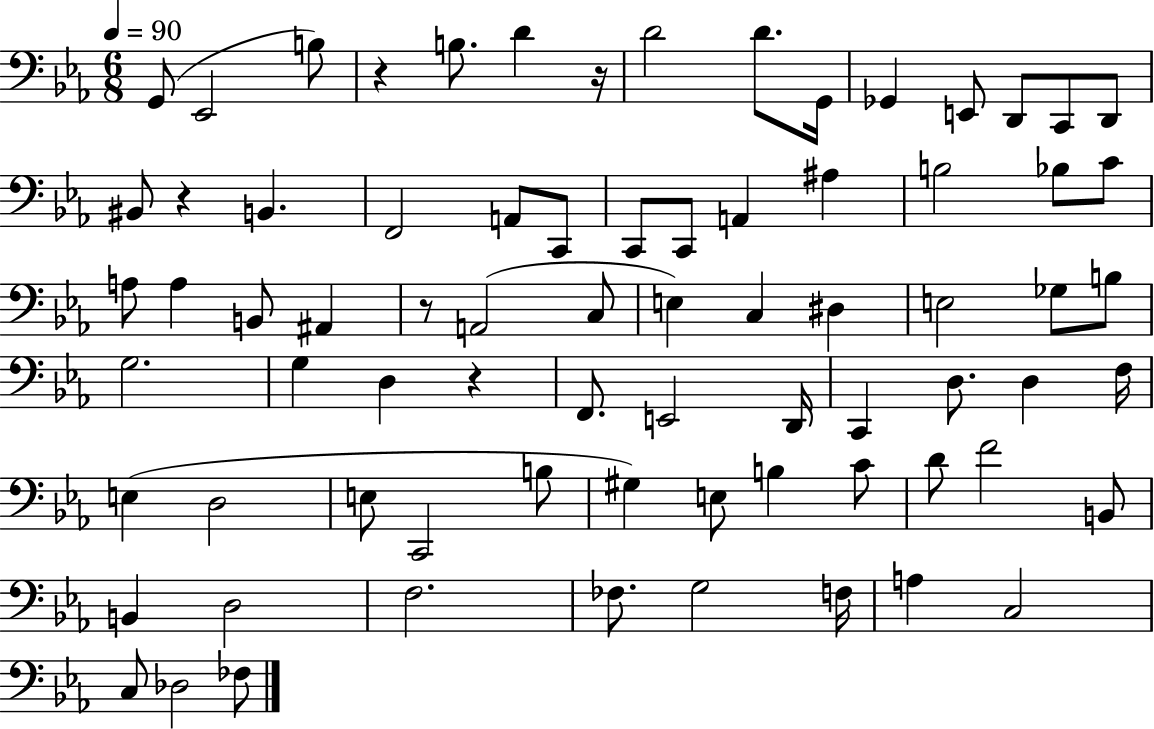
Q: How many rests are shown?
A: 5